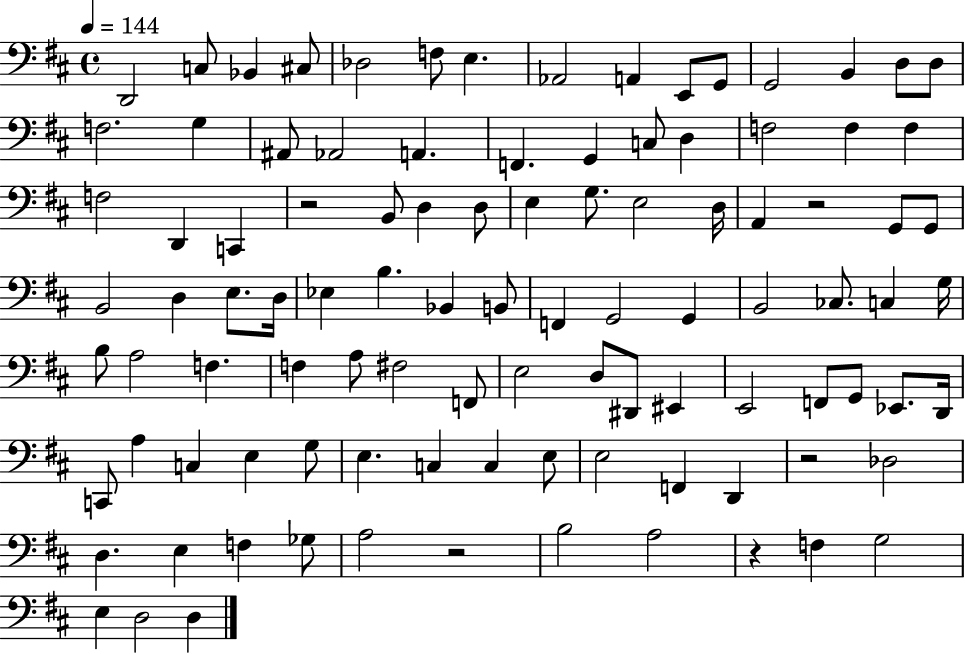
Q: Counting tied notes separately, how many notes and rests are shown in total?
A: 101